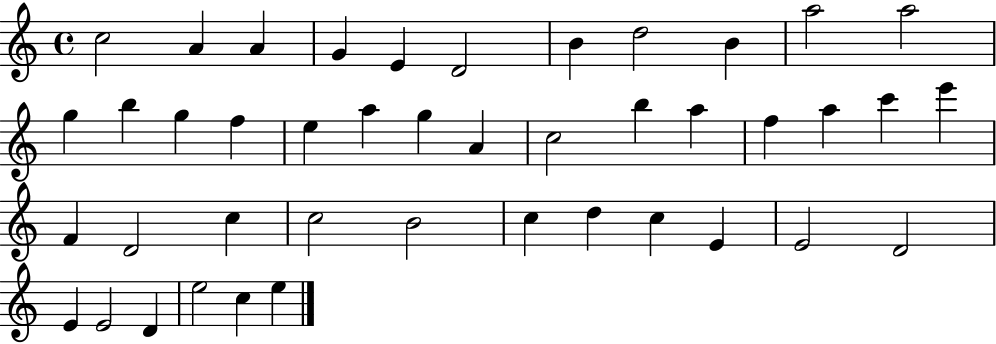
{
  \clef treble
  \time 4/4
  \defaultTimeSignature
  \key c \major
  c''2 a'4 a'4 | g'4 e'4 d'2 | b'4 d''2 b'4 | a''2 a''2 | \break g''4 b''4 g''4 f''4 | e''4 a''4 g''4 a'4 | c''2 b''4 a''4 | f''4 a''4 c'''4 e'''4 | \break f'4 d'2 c''4 | c''2 b'2 | c''4 d''4 c''4 e'4 | e'2 d'2 | \break e'4 e'2 d'4 | e''2 c''4 e''4 | \bar "|."
}